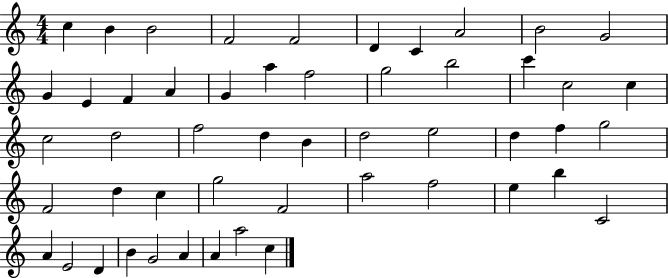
C5/q B4/q B4/h F4/h F4/h D4/q C4/q A4/h B4/h G4/h G4/q E4/q F4/q A4/q G4/q A5/q F5/h G5/h B5/h C6/q C5/h C5/q C5/h D5/h F5/h D5/q B4/q D5/h E5/h D5/q F5/q G5/h F4/h D5/q C5/q G5/h F4/h A5/h F5/h E5/q B5/q C4/h A4/q E4/h D4/q B4/q G4/h A4/q A4/q A5/h C5/q